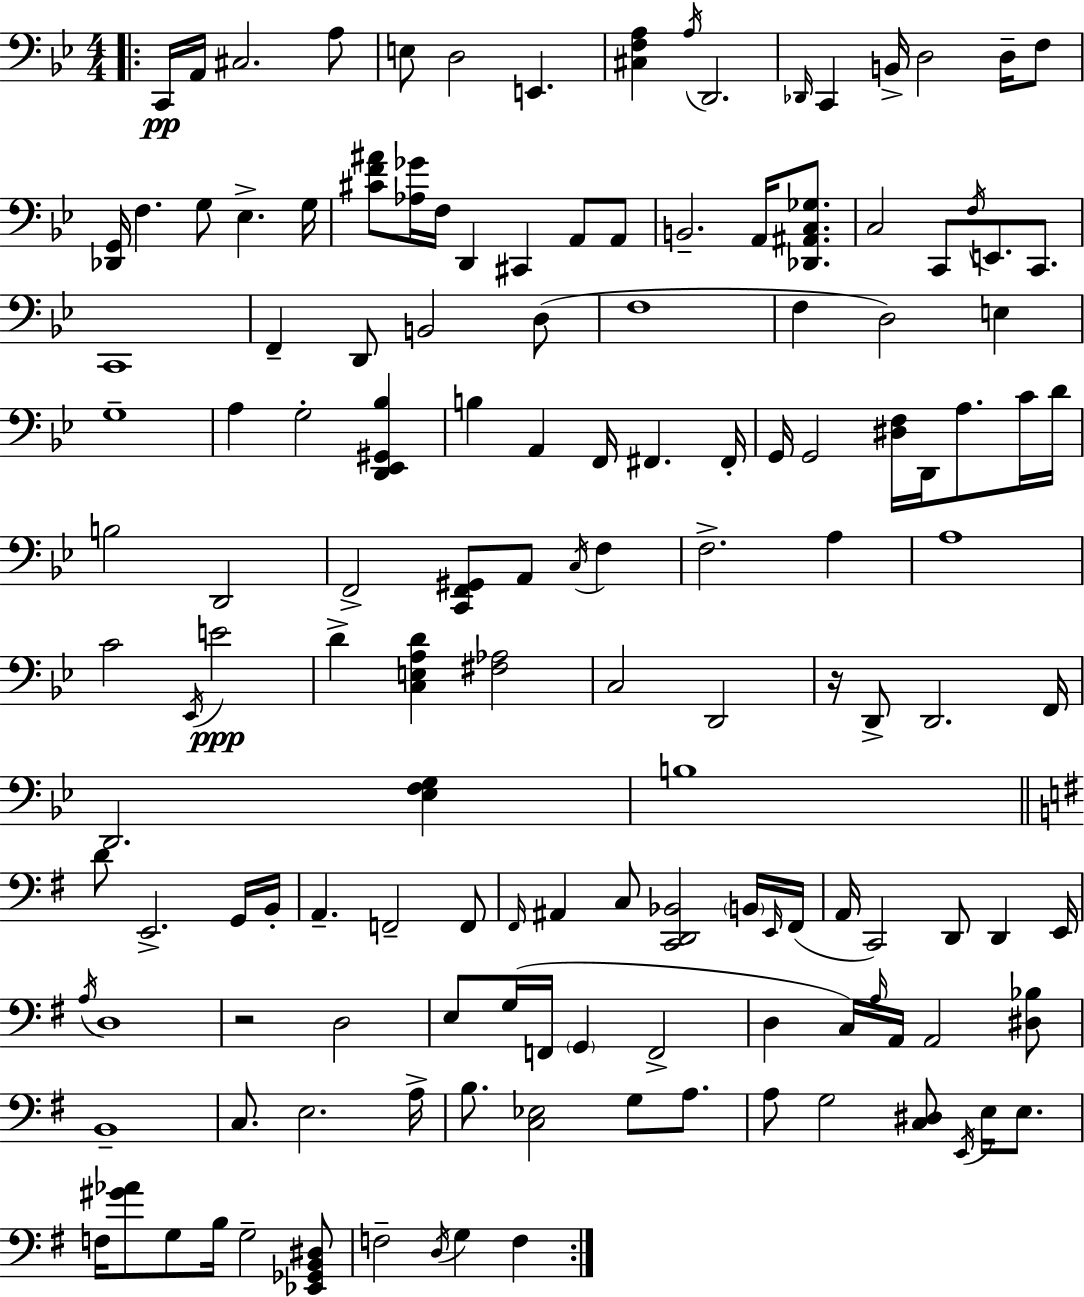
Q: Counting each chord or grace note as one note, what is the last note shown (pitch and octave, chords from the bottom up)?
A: F3